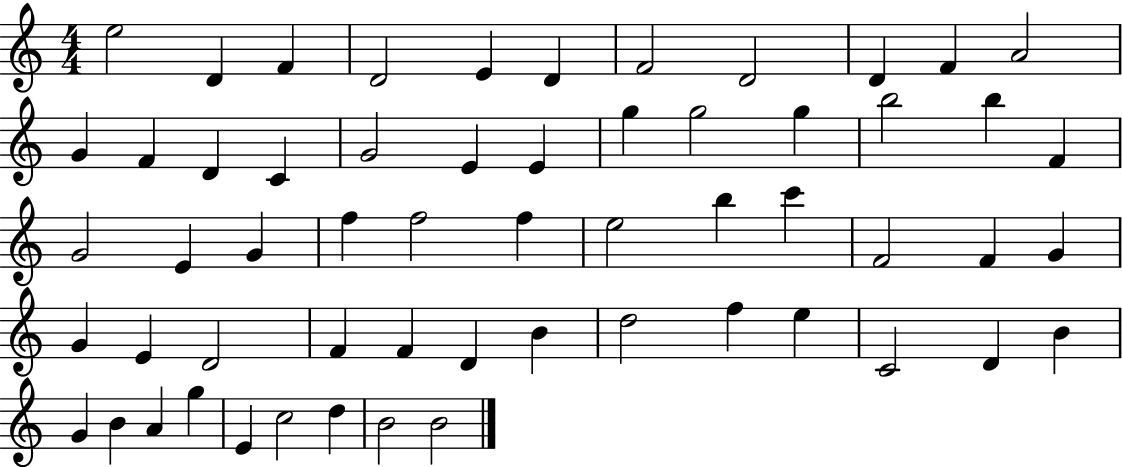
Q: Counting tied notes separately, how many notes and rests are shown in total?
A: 58